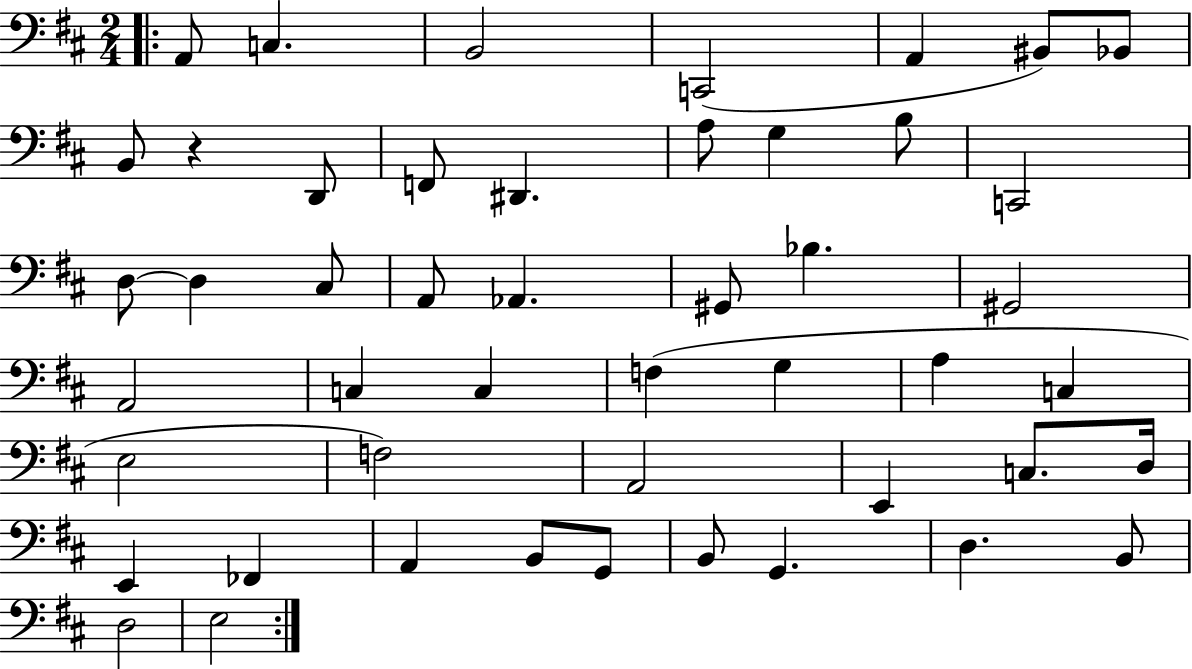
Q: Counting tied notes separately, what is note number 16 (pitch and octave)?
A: D3